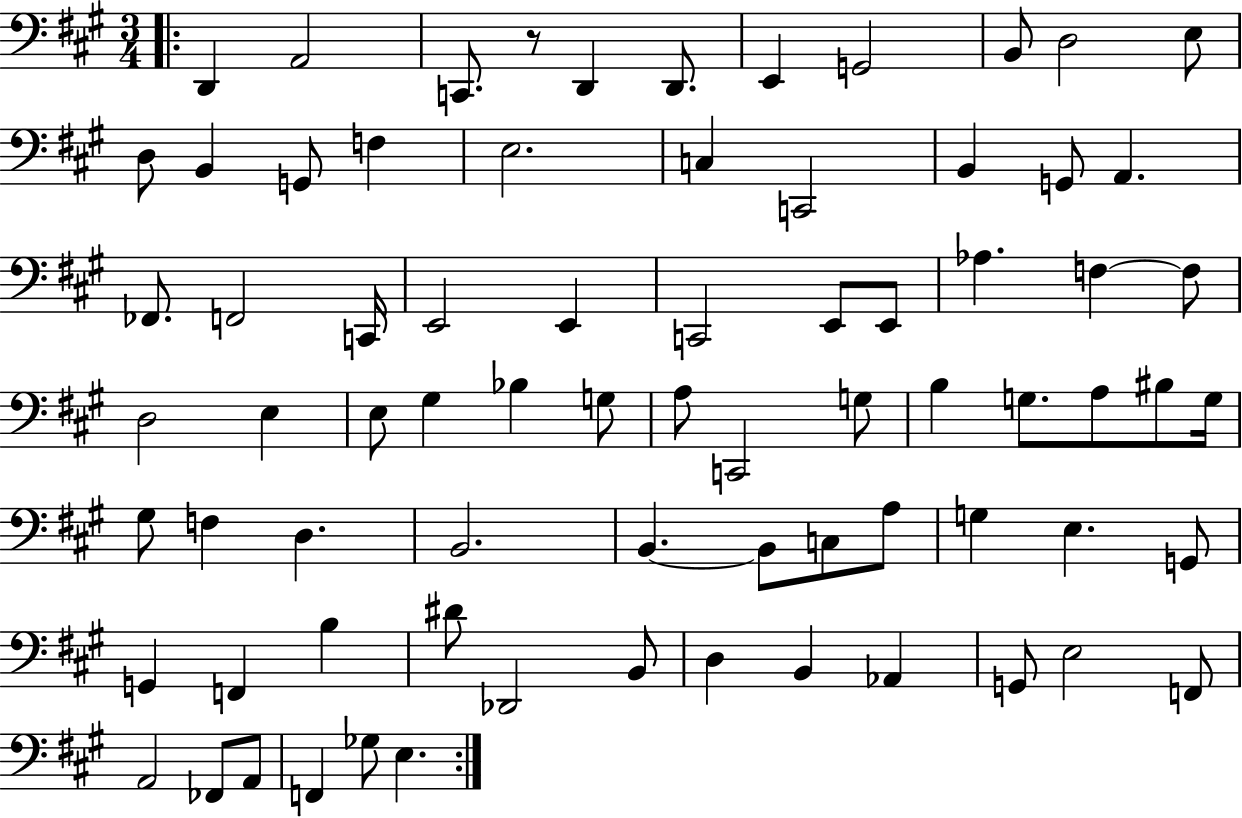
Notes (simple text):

D2/q A2/h C2/e. R/e D2/q D2/e. E2/q G2/h B2/e D3/h E3/e D3/e B2/q G2/e F3/q E3/h. C3/q C2/h B2/q G2/e A2/q. Fb2/e. F2/h C2/s E2/h E2/q C2/h E2/e E2/e Ab3/q. F3/q F3/e D3/h E3/q E3/e G#3/q Bb3/q G3/e A3/e C2/h G3/e B3/q G3/e. A3/e B#3/e G3/s G#3/e F3/q D3/q. B2/h. B2/q. B2/e C3/e A3/e G3/q E3/q. G2/e G2/q F2/q B3/q D#4/e Db2/h B2/e D3/q B2/q Ab2/q G2/e E3/h F2/e A2/h Fb2/e A2/e F2/q Gb3/e E3/q.